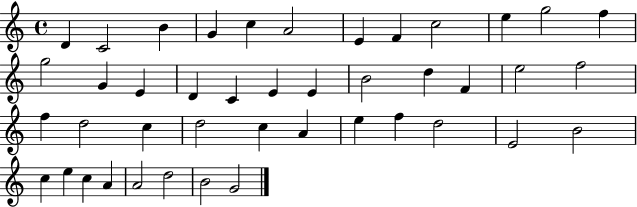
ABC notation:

X:1
T:
M:C
L:1/8
K:C
D2 C4 B2 | G2 c2 A4 | E2 F2 c4 | e2 g4 f2 |
g4 G2 E2 | D2 C2 E2 E2 | B4 d2 F2 | e4 f4 |
f2 d4 c2 | d4 c2 A2 | e2 f2 d4 | E4 B4 |
c2 e2 c2 A2 | A4 d4 | B4 G4 |]